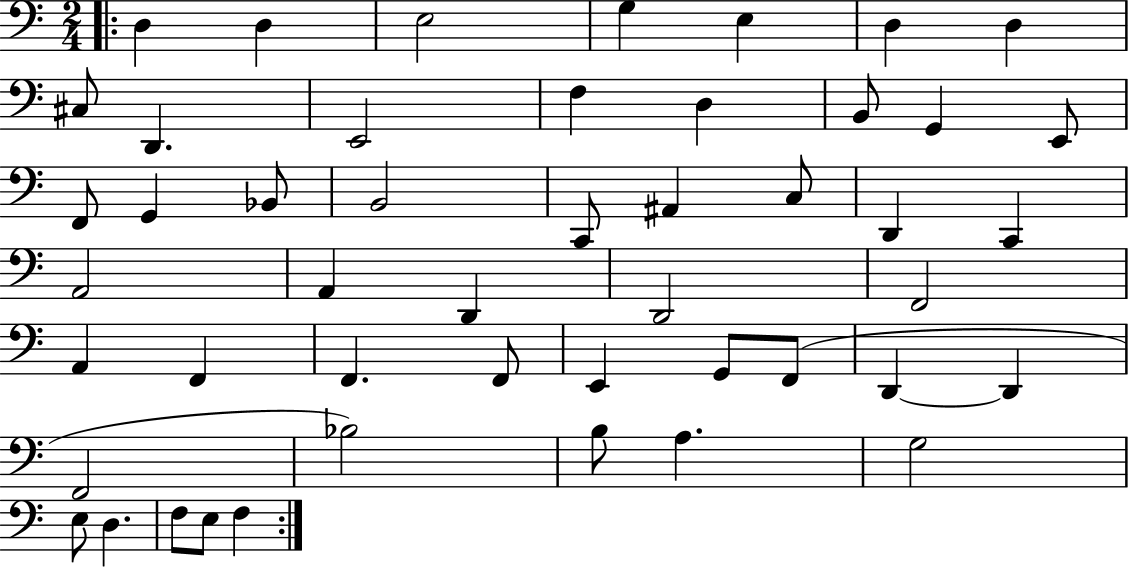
{
  \clef bass
  \numericTimeSignature
  \time 2/4
  \key c \major
  \repeat volta 2 { \bar ".|:" d4 d4 | e2 | g4 e4 | d4 d4 | \break cis8 d,4. | e,2 | f4 d4 | b,8 g,4 e,8 | \break f,8 g,4 bes,8 | b,2 | c,8 ais,4 c8 | d,4 c,4 | \break a,2 | a,4 d,4 | d,2 | f,2 | \break a,4 f,4 | f,4. f,8 | e,4 g,8 f,8( | d,4~ d,4 | \break f,2 | bes2) | b8 a4. | g2 | \break e8 d4. | f8 e8 f4 | }
}